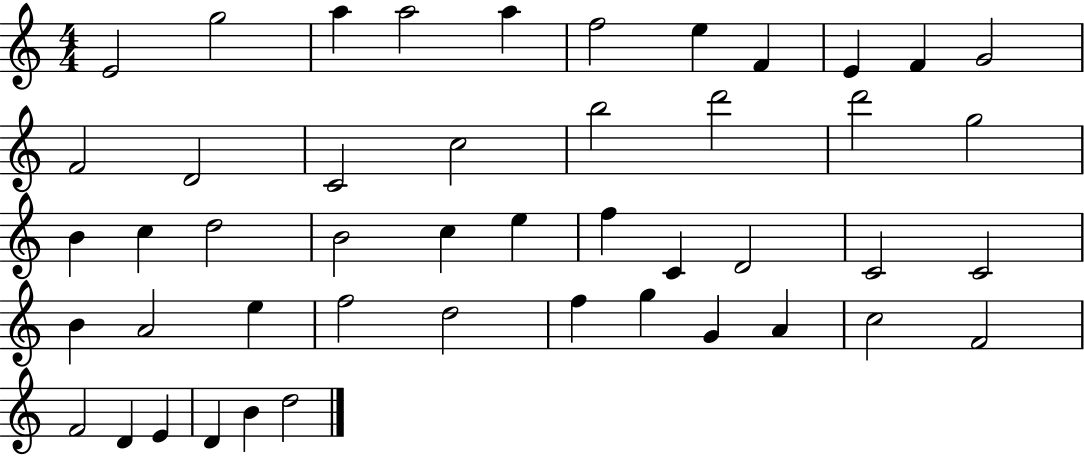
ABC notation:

X:1
T:
M:4/4
L:1/8
K:C
E4 g4 | a2 a4 a2 | f4 e2 F2 | E2 F2 G4 |
F4 D4 | C4 c4 | b4 d'4 | d'4 g4 |
B2 c2 d4 | B4 c2 e2 | f2 C2 D4 | C4 C4 |
B2 A4 e2 | f4 d4 | f2 g2 G2 A2 | c4 F4 |
F4 D2 E2 | D2 B2 d4 |]